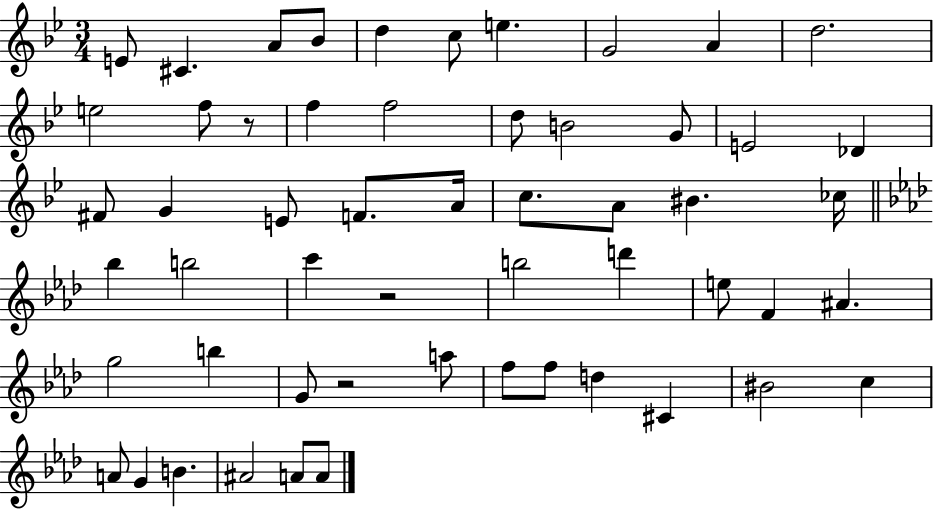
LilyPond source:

{
  \clef treble
  \numericTimeSignature
  \time 3/4
  \key bes \major
  e'8 cis'4. a'8 bes'8 | d''4 c''8 e''4. | g'2 a'4 | d''2. | \break e''2 f''8 r8 | f''4 f''2 | d''8 b'2 g'8 | e'2 des'4 | \break fis'8 g'4 e'8 f'8. a'16 | c''8. a'8 bis'4. ces''16 | \bar "||" \break \key f \minor bes''4 b''2 | c'''4 r2 | b''2 d'''4 | e''8 f'4 ais'4. | \break g''2 b''4 | g'8 r2 a''8 | f''8 f''8 d''4 cis'4 | bis'2 c''4 | \break a'8 g'4 b'4. | ais'2 a'8 a'8 | \bar "|."
}